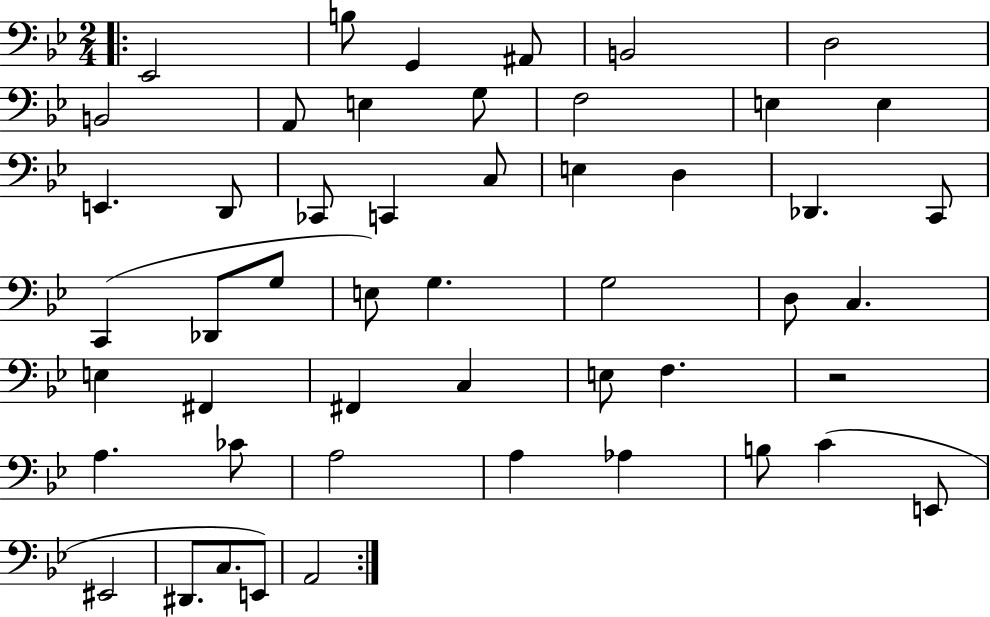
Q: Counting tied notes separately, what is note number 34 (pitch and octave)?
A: C3